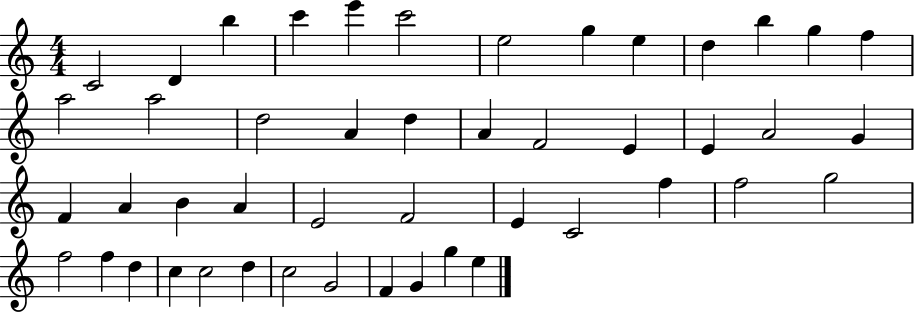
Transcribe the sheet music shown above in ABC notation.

X:1
T:
M:4/4
L:1/8
K:C
C4 D2 b2 | c'2 e'2 c'4 | e4 g2 e2 | d2 b2 g2 f2 |
a4 a4 | d4 A2 d2 | A2 F4 E2 | E2 A4 G2 |
F2 A2 B2 A2 | E4 F4 | E2 C4 f2 | f4 g4 |
f4 f2 d2 | c2 c4 d2 | c4 G4 | F2 G2 g2 e2 |]